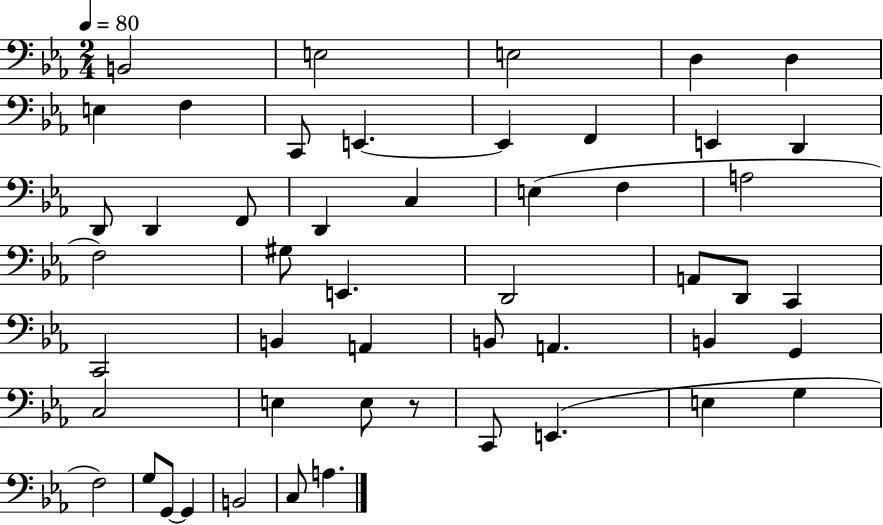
{
  \clef bass
  \numericTimeSignature
  \time 2/4
  \key ees \major
  \tempo 4 = 80
  b,2 | e2 | e2 | d4 d4 | \break e4 f4 | c,8 e,4.~ | e,4 f,4 | e,4 d,4 | \break d,8 d,4 f,8 | d,4 c4 | e4( f4 | a2 | \break f2) | gis8 e,4. | d,2 | a,8 d,8 c,4 | \break c,2 | b,4 a,4 | b,8 a,4. | b,4 g,4 | \break c2 | e4 e8 r8 | c,8 e,4.( | e4 g4 | \break f2) | g8 g,8~ g,4 | b,2 | c8 a4. | \break \bar "|."
}